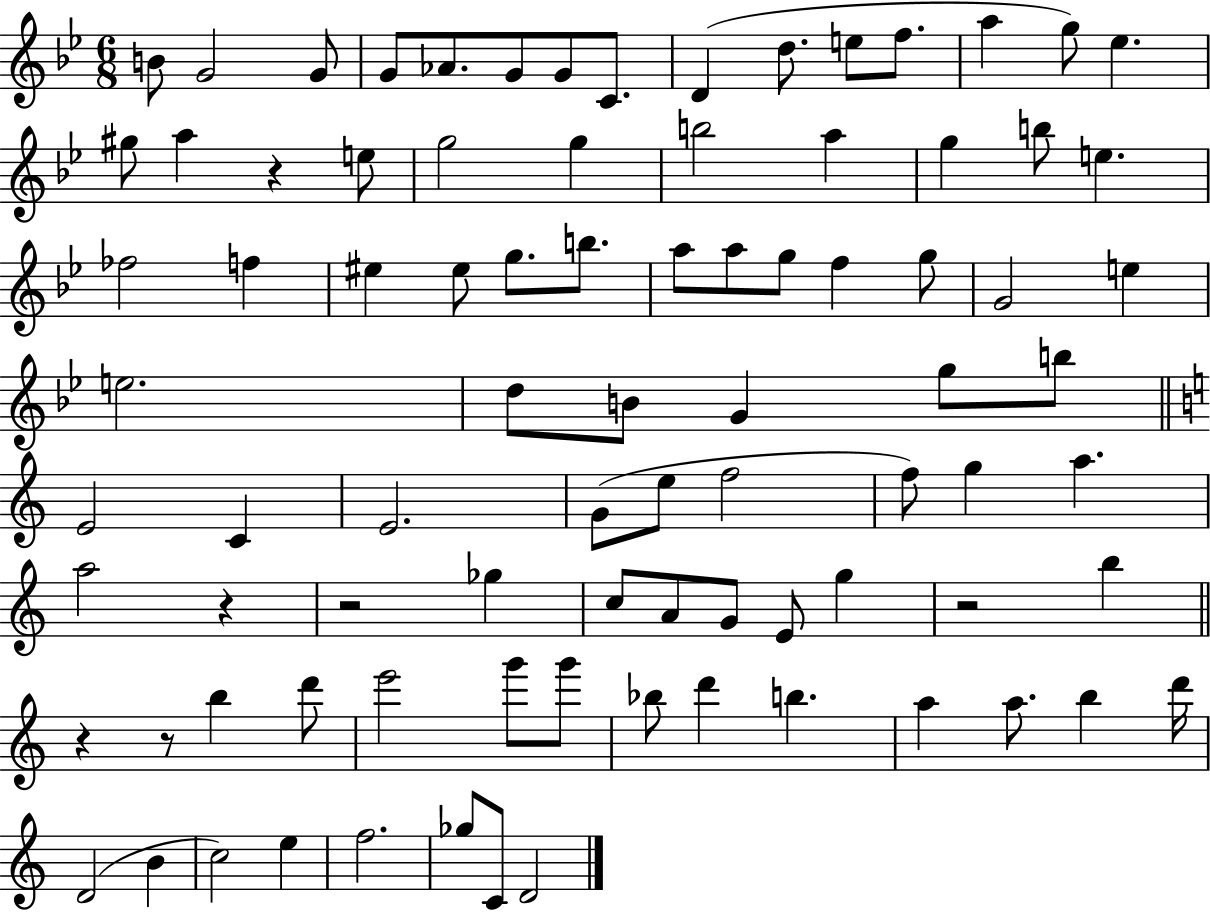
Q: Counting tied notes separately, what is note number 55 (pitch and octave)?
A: Gb5